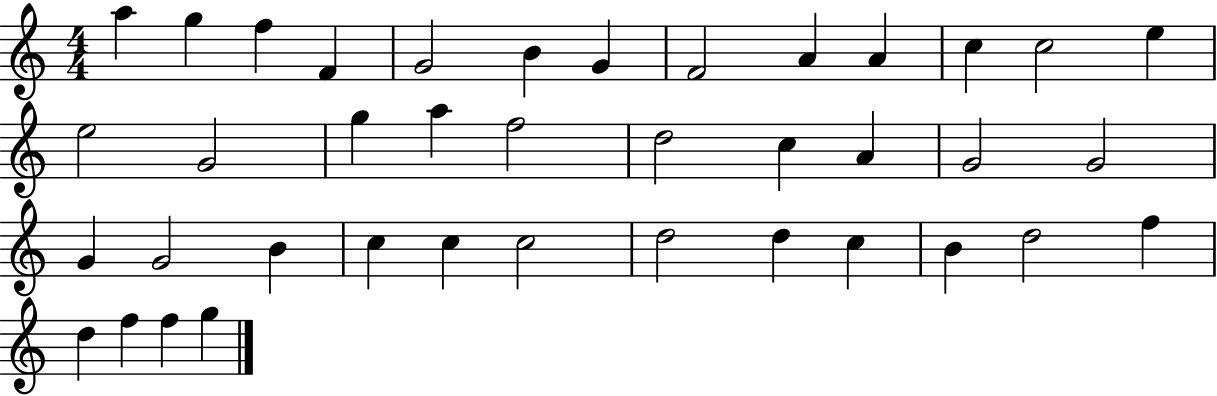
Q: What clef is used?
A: treble